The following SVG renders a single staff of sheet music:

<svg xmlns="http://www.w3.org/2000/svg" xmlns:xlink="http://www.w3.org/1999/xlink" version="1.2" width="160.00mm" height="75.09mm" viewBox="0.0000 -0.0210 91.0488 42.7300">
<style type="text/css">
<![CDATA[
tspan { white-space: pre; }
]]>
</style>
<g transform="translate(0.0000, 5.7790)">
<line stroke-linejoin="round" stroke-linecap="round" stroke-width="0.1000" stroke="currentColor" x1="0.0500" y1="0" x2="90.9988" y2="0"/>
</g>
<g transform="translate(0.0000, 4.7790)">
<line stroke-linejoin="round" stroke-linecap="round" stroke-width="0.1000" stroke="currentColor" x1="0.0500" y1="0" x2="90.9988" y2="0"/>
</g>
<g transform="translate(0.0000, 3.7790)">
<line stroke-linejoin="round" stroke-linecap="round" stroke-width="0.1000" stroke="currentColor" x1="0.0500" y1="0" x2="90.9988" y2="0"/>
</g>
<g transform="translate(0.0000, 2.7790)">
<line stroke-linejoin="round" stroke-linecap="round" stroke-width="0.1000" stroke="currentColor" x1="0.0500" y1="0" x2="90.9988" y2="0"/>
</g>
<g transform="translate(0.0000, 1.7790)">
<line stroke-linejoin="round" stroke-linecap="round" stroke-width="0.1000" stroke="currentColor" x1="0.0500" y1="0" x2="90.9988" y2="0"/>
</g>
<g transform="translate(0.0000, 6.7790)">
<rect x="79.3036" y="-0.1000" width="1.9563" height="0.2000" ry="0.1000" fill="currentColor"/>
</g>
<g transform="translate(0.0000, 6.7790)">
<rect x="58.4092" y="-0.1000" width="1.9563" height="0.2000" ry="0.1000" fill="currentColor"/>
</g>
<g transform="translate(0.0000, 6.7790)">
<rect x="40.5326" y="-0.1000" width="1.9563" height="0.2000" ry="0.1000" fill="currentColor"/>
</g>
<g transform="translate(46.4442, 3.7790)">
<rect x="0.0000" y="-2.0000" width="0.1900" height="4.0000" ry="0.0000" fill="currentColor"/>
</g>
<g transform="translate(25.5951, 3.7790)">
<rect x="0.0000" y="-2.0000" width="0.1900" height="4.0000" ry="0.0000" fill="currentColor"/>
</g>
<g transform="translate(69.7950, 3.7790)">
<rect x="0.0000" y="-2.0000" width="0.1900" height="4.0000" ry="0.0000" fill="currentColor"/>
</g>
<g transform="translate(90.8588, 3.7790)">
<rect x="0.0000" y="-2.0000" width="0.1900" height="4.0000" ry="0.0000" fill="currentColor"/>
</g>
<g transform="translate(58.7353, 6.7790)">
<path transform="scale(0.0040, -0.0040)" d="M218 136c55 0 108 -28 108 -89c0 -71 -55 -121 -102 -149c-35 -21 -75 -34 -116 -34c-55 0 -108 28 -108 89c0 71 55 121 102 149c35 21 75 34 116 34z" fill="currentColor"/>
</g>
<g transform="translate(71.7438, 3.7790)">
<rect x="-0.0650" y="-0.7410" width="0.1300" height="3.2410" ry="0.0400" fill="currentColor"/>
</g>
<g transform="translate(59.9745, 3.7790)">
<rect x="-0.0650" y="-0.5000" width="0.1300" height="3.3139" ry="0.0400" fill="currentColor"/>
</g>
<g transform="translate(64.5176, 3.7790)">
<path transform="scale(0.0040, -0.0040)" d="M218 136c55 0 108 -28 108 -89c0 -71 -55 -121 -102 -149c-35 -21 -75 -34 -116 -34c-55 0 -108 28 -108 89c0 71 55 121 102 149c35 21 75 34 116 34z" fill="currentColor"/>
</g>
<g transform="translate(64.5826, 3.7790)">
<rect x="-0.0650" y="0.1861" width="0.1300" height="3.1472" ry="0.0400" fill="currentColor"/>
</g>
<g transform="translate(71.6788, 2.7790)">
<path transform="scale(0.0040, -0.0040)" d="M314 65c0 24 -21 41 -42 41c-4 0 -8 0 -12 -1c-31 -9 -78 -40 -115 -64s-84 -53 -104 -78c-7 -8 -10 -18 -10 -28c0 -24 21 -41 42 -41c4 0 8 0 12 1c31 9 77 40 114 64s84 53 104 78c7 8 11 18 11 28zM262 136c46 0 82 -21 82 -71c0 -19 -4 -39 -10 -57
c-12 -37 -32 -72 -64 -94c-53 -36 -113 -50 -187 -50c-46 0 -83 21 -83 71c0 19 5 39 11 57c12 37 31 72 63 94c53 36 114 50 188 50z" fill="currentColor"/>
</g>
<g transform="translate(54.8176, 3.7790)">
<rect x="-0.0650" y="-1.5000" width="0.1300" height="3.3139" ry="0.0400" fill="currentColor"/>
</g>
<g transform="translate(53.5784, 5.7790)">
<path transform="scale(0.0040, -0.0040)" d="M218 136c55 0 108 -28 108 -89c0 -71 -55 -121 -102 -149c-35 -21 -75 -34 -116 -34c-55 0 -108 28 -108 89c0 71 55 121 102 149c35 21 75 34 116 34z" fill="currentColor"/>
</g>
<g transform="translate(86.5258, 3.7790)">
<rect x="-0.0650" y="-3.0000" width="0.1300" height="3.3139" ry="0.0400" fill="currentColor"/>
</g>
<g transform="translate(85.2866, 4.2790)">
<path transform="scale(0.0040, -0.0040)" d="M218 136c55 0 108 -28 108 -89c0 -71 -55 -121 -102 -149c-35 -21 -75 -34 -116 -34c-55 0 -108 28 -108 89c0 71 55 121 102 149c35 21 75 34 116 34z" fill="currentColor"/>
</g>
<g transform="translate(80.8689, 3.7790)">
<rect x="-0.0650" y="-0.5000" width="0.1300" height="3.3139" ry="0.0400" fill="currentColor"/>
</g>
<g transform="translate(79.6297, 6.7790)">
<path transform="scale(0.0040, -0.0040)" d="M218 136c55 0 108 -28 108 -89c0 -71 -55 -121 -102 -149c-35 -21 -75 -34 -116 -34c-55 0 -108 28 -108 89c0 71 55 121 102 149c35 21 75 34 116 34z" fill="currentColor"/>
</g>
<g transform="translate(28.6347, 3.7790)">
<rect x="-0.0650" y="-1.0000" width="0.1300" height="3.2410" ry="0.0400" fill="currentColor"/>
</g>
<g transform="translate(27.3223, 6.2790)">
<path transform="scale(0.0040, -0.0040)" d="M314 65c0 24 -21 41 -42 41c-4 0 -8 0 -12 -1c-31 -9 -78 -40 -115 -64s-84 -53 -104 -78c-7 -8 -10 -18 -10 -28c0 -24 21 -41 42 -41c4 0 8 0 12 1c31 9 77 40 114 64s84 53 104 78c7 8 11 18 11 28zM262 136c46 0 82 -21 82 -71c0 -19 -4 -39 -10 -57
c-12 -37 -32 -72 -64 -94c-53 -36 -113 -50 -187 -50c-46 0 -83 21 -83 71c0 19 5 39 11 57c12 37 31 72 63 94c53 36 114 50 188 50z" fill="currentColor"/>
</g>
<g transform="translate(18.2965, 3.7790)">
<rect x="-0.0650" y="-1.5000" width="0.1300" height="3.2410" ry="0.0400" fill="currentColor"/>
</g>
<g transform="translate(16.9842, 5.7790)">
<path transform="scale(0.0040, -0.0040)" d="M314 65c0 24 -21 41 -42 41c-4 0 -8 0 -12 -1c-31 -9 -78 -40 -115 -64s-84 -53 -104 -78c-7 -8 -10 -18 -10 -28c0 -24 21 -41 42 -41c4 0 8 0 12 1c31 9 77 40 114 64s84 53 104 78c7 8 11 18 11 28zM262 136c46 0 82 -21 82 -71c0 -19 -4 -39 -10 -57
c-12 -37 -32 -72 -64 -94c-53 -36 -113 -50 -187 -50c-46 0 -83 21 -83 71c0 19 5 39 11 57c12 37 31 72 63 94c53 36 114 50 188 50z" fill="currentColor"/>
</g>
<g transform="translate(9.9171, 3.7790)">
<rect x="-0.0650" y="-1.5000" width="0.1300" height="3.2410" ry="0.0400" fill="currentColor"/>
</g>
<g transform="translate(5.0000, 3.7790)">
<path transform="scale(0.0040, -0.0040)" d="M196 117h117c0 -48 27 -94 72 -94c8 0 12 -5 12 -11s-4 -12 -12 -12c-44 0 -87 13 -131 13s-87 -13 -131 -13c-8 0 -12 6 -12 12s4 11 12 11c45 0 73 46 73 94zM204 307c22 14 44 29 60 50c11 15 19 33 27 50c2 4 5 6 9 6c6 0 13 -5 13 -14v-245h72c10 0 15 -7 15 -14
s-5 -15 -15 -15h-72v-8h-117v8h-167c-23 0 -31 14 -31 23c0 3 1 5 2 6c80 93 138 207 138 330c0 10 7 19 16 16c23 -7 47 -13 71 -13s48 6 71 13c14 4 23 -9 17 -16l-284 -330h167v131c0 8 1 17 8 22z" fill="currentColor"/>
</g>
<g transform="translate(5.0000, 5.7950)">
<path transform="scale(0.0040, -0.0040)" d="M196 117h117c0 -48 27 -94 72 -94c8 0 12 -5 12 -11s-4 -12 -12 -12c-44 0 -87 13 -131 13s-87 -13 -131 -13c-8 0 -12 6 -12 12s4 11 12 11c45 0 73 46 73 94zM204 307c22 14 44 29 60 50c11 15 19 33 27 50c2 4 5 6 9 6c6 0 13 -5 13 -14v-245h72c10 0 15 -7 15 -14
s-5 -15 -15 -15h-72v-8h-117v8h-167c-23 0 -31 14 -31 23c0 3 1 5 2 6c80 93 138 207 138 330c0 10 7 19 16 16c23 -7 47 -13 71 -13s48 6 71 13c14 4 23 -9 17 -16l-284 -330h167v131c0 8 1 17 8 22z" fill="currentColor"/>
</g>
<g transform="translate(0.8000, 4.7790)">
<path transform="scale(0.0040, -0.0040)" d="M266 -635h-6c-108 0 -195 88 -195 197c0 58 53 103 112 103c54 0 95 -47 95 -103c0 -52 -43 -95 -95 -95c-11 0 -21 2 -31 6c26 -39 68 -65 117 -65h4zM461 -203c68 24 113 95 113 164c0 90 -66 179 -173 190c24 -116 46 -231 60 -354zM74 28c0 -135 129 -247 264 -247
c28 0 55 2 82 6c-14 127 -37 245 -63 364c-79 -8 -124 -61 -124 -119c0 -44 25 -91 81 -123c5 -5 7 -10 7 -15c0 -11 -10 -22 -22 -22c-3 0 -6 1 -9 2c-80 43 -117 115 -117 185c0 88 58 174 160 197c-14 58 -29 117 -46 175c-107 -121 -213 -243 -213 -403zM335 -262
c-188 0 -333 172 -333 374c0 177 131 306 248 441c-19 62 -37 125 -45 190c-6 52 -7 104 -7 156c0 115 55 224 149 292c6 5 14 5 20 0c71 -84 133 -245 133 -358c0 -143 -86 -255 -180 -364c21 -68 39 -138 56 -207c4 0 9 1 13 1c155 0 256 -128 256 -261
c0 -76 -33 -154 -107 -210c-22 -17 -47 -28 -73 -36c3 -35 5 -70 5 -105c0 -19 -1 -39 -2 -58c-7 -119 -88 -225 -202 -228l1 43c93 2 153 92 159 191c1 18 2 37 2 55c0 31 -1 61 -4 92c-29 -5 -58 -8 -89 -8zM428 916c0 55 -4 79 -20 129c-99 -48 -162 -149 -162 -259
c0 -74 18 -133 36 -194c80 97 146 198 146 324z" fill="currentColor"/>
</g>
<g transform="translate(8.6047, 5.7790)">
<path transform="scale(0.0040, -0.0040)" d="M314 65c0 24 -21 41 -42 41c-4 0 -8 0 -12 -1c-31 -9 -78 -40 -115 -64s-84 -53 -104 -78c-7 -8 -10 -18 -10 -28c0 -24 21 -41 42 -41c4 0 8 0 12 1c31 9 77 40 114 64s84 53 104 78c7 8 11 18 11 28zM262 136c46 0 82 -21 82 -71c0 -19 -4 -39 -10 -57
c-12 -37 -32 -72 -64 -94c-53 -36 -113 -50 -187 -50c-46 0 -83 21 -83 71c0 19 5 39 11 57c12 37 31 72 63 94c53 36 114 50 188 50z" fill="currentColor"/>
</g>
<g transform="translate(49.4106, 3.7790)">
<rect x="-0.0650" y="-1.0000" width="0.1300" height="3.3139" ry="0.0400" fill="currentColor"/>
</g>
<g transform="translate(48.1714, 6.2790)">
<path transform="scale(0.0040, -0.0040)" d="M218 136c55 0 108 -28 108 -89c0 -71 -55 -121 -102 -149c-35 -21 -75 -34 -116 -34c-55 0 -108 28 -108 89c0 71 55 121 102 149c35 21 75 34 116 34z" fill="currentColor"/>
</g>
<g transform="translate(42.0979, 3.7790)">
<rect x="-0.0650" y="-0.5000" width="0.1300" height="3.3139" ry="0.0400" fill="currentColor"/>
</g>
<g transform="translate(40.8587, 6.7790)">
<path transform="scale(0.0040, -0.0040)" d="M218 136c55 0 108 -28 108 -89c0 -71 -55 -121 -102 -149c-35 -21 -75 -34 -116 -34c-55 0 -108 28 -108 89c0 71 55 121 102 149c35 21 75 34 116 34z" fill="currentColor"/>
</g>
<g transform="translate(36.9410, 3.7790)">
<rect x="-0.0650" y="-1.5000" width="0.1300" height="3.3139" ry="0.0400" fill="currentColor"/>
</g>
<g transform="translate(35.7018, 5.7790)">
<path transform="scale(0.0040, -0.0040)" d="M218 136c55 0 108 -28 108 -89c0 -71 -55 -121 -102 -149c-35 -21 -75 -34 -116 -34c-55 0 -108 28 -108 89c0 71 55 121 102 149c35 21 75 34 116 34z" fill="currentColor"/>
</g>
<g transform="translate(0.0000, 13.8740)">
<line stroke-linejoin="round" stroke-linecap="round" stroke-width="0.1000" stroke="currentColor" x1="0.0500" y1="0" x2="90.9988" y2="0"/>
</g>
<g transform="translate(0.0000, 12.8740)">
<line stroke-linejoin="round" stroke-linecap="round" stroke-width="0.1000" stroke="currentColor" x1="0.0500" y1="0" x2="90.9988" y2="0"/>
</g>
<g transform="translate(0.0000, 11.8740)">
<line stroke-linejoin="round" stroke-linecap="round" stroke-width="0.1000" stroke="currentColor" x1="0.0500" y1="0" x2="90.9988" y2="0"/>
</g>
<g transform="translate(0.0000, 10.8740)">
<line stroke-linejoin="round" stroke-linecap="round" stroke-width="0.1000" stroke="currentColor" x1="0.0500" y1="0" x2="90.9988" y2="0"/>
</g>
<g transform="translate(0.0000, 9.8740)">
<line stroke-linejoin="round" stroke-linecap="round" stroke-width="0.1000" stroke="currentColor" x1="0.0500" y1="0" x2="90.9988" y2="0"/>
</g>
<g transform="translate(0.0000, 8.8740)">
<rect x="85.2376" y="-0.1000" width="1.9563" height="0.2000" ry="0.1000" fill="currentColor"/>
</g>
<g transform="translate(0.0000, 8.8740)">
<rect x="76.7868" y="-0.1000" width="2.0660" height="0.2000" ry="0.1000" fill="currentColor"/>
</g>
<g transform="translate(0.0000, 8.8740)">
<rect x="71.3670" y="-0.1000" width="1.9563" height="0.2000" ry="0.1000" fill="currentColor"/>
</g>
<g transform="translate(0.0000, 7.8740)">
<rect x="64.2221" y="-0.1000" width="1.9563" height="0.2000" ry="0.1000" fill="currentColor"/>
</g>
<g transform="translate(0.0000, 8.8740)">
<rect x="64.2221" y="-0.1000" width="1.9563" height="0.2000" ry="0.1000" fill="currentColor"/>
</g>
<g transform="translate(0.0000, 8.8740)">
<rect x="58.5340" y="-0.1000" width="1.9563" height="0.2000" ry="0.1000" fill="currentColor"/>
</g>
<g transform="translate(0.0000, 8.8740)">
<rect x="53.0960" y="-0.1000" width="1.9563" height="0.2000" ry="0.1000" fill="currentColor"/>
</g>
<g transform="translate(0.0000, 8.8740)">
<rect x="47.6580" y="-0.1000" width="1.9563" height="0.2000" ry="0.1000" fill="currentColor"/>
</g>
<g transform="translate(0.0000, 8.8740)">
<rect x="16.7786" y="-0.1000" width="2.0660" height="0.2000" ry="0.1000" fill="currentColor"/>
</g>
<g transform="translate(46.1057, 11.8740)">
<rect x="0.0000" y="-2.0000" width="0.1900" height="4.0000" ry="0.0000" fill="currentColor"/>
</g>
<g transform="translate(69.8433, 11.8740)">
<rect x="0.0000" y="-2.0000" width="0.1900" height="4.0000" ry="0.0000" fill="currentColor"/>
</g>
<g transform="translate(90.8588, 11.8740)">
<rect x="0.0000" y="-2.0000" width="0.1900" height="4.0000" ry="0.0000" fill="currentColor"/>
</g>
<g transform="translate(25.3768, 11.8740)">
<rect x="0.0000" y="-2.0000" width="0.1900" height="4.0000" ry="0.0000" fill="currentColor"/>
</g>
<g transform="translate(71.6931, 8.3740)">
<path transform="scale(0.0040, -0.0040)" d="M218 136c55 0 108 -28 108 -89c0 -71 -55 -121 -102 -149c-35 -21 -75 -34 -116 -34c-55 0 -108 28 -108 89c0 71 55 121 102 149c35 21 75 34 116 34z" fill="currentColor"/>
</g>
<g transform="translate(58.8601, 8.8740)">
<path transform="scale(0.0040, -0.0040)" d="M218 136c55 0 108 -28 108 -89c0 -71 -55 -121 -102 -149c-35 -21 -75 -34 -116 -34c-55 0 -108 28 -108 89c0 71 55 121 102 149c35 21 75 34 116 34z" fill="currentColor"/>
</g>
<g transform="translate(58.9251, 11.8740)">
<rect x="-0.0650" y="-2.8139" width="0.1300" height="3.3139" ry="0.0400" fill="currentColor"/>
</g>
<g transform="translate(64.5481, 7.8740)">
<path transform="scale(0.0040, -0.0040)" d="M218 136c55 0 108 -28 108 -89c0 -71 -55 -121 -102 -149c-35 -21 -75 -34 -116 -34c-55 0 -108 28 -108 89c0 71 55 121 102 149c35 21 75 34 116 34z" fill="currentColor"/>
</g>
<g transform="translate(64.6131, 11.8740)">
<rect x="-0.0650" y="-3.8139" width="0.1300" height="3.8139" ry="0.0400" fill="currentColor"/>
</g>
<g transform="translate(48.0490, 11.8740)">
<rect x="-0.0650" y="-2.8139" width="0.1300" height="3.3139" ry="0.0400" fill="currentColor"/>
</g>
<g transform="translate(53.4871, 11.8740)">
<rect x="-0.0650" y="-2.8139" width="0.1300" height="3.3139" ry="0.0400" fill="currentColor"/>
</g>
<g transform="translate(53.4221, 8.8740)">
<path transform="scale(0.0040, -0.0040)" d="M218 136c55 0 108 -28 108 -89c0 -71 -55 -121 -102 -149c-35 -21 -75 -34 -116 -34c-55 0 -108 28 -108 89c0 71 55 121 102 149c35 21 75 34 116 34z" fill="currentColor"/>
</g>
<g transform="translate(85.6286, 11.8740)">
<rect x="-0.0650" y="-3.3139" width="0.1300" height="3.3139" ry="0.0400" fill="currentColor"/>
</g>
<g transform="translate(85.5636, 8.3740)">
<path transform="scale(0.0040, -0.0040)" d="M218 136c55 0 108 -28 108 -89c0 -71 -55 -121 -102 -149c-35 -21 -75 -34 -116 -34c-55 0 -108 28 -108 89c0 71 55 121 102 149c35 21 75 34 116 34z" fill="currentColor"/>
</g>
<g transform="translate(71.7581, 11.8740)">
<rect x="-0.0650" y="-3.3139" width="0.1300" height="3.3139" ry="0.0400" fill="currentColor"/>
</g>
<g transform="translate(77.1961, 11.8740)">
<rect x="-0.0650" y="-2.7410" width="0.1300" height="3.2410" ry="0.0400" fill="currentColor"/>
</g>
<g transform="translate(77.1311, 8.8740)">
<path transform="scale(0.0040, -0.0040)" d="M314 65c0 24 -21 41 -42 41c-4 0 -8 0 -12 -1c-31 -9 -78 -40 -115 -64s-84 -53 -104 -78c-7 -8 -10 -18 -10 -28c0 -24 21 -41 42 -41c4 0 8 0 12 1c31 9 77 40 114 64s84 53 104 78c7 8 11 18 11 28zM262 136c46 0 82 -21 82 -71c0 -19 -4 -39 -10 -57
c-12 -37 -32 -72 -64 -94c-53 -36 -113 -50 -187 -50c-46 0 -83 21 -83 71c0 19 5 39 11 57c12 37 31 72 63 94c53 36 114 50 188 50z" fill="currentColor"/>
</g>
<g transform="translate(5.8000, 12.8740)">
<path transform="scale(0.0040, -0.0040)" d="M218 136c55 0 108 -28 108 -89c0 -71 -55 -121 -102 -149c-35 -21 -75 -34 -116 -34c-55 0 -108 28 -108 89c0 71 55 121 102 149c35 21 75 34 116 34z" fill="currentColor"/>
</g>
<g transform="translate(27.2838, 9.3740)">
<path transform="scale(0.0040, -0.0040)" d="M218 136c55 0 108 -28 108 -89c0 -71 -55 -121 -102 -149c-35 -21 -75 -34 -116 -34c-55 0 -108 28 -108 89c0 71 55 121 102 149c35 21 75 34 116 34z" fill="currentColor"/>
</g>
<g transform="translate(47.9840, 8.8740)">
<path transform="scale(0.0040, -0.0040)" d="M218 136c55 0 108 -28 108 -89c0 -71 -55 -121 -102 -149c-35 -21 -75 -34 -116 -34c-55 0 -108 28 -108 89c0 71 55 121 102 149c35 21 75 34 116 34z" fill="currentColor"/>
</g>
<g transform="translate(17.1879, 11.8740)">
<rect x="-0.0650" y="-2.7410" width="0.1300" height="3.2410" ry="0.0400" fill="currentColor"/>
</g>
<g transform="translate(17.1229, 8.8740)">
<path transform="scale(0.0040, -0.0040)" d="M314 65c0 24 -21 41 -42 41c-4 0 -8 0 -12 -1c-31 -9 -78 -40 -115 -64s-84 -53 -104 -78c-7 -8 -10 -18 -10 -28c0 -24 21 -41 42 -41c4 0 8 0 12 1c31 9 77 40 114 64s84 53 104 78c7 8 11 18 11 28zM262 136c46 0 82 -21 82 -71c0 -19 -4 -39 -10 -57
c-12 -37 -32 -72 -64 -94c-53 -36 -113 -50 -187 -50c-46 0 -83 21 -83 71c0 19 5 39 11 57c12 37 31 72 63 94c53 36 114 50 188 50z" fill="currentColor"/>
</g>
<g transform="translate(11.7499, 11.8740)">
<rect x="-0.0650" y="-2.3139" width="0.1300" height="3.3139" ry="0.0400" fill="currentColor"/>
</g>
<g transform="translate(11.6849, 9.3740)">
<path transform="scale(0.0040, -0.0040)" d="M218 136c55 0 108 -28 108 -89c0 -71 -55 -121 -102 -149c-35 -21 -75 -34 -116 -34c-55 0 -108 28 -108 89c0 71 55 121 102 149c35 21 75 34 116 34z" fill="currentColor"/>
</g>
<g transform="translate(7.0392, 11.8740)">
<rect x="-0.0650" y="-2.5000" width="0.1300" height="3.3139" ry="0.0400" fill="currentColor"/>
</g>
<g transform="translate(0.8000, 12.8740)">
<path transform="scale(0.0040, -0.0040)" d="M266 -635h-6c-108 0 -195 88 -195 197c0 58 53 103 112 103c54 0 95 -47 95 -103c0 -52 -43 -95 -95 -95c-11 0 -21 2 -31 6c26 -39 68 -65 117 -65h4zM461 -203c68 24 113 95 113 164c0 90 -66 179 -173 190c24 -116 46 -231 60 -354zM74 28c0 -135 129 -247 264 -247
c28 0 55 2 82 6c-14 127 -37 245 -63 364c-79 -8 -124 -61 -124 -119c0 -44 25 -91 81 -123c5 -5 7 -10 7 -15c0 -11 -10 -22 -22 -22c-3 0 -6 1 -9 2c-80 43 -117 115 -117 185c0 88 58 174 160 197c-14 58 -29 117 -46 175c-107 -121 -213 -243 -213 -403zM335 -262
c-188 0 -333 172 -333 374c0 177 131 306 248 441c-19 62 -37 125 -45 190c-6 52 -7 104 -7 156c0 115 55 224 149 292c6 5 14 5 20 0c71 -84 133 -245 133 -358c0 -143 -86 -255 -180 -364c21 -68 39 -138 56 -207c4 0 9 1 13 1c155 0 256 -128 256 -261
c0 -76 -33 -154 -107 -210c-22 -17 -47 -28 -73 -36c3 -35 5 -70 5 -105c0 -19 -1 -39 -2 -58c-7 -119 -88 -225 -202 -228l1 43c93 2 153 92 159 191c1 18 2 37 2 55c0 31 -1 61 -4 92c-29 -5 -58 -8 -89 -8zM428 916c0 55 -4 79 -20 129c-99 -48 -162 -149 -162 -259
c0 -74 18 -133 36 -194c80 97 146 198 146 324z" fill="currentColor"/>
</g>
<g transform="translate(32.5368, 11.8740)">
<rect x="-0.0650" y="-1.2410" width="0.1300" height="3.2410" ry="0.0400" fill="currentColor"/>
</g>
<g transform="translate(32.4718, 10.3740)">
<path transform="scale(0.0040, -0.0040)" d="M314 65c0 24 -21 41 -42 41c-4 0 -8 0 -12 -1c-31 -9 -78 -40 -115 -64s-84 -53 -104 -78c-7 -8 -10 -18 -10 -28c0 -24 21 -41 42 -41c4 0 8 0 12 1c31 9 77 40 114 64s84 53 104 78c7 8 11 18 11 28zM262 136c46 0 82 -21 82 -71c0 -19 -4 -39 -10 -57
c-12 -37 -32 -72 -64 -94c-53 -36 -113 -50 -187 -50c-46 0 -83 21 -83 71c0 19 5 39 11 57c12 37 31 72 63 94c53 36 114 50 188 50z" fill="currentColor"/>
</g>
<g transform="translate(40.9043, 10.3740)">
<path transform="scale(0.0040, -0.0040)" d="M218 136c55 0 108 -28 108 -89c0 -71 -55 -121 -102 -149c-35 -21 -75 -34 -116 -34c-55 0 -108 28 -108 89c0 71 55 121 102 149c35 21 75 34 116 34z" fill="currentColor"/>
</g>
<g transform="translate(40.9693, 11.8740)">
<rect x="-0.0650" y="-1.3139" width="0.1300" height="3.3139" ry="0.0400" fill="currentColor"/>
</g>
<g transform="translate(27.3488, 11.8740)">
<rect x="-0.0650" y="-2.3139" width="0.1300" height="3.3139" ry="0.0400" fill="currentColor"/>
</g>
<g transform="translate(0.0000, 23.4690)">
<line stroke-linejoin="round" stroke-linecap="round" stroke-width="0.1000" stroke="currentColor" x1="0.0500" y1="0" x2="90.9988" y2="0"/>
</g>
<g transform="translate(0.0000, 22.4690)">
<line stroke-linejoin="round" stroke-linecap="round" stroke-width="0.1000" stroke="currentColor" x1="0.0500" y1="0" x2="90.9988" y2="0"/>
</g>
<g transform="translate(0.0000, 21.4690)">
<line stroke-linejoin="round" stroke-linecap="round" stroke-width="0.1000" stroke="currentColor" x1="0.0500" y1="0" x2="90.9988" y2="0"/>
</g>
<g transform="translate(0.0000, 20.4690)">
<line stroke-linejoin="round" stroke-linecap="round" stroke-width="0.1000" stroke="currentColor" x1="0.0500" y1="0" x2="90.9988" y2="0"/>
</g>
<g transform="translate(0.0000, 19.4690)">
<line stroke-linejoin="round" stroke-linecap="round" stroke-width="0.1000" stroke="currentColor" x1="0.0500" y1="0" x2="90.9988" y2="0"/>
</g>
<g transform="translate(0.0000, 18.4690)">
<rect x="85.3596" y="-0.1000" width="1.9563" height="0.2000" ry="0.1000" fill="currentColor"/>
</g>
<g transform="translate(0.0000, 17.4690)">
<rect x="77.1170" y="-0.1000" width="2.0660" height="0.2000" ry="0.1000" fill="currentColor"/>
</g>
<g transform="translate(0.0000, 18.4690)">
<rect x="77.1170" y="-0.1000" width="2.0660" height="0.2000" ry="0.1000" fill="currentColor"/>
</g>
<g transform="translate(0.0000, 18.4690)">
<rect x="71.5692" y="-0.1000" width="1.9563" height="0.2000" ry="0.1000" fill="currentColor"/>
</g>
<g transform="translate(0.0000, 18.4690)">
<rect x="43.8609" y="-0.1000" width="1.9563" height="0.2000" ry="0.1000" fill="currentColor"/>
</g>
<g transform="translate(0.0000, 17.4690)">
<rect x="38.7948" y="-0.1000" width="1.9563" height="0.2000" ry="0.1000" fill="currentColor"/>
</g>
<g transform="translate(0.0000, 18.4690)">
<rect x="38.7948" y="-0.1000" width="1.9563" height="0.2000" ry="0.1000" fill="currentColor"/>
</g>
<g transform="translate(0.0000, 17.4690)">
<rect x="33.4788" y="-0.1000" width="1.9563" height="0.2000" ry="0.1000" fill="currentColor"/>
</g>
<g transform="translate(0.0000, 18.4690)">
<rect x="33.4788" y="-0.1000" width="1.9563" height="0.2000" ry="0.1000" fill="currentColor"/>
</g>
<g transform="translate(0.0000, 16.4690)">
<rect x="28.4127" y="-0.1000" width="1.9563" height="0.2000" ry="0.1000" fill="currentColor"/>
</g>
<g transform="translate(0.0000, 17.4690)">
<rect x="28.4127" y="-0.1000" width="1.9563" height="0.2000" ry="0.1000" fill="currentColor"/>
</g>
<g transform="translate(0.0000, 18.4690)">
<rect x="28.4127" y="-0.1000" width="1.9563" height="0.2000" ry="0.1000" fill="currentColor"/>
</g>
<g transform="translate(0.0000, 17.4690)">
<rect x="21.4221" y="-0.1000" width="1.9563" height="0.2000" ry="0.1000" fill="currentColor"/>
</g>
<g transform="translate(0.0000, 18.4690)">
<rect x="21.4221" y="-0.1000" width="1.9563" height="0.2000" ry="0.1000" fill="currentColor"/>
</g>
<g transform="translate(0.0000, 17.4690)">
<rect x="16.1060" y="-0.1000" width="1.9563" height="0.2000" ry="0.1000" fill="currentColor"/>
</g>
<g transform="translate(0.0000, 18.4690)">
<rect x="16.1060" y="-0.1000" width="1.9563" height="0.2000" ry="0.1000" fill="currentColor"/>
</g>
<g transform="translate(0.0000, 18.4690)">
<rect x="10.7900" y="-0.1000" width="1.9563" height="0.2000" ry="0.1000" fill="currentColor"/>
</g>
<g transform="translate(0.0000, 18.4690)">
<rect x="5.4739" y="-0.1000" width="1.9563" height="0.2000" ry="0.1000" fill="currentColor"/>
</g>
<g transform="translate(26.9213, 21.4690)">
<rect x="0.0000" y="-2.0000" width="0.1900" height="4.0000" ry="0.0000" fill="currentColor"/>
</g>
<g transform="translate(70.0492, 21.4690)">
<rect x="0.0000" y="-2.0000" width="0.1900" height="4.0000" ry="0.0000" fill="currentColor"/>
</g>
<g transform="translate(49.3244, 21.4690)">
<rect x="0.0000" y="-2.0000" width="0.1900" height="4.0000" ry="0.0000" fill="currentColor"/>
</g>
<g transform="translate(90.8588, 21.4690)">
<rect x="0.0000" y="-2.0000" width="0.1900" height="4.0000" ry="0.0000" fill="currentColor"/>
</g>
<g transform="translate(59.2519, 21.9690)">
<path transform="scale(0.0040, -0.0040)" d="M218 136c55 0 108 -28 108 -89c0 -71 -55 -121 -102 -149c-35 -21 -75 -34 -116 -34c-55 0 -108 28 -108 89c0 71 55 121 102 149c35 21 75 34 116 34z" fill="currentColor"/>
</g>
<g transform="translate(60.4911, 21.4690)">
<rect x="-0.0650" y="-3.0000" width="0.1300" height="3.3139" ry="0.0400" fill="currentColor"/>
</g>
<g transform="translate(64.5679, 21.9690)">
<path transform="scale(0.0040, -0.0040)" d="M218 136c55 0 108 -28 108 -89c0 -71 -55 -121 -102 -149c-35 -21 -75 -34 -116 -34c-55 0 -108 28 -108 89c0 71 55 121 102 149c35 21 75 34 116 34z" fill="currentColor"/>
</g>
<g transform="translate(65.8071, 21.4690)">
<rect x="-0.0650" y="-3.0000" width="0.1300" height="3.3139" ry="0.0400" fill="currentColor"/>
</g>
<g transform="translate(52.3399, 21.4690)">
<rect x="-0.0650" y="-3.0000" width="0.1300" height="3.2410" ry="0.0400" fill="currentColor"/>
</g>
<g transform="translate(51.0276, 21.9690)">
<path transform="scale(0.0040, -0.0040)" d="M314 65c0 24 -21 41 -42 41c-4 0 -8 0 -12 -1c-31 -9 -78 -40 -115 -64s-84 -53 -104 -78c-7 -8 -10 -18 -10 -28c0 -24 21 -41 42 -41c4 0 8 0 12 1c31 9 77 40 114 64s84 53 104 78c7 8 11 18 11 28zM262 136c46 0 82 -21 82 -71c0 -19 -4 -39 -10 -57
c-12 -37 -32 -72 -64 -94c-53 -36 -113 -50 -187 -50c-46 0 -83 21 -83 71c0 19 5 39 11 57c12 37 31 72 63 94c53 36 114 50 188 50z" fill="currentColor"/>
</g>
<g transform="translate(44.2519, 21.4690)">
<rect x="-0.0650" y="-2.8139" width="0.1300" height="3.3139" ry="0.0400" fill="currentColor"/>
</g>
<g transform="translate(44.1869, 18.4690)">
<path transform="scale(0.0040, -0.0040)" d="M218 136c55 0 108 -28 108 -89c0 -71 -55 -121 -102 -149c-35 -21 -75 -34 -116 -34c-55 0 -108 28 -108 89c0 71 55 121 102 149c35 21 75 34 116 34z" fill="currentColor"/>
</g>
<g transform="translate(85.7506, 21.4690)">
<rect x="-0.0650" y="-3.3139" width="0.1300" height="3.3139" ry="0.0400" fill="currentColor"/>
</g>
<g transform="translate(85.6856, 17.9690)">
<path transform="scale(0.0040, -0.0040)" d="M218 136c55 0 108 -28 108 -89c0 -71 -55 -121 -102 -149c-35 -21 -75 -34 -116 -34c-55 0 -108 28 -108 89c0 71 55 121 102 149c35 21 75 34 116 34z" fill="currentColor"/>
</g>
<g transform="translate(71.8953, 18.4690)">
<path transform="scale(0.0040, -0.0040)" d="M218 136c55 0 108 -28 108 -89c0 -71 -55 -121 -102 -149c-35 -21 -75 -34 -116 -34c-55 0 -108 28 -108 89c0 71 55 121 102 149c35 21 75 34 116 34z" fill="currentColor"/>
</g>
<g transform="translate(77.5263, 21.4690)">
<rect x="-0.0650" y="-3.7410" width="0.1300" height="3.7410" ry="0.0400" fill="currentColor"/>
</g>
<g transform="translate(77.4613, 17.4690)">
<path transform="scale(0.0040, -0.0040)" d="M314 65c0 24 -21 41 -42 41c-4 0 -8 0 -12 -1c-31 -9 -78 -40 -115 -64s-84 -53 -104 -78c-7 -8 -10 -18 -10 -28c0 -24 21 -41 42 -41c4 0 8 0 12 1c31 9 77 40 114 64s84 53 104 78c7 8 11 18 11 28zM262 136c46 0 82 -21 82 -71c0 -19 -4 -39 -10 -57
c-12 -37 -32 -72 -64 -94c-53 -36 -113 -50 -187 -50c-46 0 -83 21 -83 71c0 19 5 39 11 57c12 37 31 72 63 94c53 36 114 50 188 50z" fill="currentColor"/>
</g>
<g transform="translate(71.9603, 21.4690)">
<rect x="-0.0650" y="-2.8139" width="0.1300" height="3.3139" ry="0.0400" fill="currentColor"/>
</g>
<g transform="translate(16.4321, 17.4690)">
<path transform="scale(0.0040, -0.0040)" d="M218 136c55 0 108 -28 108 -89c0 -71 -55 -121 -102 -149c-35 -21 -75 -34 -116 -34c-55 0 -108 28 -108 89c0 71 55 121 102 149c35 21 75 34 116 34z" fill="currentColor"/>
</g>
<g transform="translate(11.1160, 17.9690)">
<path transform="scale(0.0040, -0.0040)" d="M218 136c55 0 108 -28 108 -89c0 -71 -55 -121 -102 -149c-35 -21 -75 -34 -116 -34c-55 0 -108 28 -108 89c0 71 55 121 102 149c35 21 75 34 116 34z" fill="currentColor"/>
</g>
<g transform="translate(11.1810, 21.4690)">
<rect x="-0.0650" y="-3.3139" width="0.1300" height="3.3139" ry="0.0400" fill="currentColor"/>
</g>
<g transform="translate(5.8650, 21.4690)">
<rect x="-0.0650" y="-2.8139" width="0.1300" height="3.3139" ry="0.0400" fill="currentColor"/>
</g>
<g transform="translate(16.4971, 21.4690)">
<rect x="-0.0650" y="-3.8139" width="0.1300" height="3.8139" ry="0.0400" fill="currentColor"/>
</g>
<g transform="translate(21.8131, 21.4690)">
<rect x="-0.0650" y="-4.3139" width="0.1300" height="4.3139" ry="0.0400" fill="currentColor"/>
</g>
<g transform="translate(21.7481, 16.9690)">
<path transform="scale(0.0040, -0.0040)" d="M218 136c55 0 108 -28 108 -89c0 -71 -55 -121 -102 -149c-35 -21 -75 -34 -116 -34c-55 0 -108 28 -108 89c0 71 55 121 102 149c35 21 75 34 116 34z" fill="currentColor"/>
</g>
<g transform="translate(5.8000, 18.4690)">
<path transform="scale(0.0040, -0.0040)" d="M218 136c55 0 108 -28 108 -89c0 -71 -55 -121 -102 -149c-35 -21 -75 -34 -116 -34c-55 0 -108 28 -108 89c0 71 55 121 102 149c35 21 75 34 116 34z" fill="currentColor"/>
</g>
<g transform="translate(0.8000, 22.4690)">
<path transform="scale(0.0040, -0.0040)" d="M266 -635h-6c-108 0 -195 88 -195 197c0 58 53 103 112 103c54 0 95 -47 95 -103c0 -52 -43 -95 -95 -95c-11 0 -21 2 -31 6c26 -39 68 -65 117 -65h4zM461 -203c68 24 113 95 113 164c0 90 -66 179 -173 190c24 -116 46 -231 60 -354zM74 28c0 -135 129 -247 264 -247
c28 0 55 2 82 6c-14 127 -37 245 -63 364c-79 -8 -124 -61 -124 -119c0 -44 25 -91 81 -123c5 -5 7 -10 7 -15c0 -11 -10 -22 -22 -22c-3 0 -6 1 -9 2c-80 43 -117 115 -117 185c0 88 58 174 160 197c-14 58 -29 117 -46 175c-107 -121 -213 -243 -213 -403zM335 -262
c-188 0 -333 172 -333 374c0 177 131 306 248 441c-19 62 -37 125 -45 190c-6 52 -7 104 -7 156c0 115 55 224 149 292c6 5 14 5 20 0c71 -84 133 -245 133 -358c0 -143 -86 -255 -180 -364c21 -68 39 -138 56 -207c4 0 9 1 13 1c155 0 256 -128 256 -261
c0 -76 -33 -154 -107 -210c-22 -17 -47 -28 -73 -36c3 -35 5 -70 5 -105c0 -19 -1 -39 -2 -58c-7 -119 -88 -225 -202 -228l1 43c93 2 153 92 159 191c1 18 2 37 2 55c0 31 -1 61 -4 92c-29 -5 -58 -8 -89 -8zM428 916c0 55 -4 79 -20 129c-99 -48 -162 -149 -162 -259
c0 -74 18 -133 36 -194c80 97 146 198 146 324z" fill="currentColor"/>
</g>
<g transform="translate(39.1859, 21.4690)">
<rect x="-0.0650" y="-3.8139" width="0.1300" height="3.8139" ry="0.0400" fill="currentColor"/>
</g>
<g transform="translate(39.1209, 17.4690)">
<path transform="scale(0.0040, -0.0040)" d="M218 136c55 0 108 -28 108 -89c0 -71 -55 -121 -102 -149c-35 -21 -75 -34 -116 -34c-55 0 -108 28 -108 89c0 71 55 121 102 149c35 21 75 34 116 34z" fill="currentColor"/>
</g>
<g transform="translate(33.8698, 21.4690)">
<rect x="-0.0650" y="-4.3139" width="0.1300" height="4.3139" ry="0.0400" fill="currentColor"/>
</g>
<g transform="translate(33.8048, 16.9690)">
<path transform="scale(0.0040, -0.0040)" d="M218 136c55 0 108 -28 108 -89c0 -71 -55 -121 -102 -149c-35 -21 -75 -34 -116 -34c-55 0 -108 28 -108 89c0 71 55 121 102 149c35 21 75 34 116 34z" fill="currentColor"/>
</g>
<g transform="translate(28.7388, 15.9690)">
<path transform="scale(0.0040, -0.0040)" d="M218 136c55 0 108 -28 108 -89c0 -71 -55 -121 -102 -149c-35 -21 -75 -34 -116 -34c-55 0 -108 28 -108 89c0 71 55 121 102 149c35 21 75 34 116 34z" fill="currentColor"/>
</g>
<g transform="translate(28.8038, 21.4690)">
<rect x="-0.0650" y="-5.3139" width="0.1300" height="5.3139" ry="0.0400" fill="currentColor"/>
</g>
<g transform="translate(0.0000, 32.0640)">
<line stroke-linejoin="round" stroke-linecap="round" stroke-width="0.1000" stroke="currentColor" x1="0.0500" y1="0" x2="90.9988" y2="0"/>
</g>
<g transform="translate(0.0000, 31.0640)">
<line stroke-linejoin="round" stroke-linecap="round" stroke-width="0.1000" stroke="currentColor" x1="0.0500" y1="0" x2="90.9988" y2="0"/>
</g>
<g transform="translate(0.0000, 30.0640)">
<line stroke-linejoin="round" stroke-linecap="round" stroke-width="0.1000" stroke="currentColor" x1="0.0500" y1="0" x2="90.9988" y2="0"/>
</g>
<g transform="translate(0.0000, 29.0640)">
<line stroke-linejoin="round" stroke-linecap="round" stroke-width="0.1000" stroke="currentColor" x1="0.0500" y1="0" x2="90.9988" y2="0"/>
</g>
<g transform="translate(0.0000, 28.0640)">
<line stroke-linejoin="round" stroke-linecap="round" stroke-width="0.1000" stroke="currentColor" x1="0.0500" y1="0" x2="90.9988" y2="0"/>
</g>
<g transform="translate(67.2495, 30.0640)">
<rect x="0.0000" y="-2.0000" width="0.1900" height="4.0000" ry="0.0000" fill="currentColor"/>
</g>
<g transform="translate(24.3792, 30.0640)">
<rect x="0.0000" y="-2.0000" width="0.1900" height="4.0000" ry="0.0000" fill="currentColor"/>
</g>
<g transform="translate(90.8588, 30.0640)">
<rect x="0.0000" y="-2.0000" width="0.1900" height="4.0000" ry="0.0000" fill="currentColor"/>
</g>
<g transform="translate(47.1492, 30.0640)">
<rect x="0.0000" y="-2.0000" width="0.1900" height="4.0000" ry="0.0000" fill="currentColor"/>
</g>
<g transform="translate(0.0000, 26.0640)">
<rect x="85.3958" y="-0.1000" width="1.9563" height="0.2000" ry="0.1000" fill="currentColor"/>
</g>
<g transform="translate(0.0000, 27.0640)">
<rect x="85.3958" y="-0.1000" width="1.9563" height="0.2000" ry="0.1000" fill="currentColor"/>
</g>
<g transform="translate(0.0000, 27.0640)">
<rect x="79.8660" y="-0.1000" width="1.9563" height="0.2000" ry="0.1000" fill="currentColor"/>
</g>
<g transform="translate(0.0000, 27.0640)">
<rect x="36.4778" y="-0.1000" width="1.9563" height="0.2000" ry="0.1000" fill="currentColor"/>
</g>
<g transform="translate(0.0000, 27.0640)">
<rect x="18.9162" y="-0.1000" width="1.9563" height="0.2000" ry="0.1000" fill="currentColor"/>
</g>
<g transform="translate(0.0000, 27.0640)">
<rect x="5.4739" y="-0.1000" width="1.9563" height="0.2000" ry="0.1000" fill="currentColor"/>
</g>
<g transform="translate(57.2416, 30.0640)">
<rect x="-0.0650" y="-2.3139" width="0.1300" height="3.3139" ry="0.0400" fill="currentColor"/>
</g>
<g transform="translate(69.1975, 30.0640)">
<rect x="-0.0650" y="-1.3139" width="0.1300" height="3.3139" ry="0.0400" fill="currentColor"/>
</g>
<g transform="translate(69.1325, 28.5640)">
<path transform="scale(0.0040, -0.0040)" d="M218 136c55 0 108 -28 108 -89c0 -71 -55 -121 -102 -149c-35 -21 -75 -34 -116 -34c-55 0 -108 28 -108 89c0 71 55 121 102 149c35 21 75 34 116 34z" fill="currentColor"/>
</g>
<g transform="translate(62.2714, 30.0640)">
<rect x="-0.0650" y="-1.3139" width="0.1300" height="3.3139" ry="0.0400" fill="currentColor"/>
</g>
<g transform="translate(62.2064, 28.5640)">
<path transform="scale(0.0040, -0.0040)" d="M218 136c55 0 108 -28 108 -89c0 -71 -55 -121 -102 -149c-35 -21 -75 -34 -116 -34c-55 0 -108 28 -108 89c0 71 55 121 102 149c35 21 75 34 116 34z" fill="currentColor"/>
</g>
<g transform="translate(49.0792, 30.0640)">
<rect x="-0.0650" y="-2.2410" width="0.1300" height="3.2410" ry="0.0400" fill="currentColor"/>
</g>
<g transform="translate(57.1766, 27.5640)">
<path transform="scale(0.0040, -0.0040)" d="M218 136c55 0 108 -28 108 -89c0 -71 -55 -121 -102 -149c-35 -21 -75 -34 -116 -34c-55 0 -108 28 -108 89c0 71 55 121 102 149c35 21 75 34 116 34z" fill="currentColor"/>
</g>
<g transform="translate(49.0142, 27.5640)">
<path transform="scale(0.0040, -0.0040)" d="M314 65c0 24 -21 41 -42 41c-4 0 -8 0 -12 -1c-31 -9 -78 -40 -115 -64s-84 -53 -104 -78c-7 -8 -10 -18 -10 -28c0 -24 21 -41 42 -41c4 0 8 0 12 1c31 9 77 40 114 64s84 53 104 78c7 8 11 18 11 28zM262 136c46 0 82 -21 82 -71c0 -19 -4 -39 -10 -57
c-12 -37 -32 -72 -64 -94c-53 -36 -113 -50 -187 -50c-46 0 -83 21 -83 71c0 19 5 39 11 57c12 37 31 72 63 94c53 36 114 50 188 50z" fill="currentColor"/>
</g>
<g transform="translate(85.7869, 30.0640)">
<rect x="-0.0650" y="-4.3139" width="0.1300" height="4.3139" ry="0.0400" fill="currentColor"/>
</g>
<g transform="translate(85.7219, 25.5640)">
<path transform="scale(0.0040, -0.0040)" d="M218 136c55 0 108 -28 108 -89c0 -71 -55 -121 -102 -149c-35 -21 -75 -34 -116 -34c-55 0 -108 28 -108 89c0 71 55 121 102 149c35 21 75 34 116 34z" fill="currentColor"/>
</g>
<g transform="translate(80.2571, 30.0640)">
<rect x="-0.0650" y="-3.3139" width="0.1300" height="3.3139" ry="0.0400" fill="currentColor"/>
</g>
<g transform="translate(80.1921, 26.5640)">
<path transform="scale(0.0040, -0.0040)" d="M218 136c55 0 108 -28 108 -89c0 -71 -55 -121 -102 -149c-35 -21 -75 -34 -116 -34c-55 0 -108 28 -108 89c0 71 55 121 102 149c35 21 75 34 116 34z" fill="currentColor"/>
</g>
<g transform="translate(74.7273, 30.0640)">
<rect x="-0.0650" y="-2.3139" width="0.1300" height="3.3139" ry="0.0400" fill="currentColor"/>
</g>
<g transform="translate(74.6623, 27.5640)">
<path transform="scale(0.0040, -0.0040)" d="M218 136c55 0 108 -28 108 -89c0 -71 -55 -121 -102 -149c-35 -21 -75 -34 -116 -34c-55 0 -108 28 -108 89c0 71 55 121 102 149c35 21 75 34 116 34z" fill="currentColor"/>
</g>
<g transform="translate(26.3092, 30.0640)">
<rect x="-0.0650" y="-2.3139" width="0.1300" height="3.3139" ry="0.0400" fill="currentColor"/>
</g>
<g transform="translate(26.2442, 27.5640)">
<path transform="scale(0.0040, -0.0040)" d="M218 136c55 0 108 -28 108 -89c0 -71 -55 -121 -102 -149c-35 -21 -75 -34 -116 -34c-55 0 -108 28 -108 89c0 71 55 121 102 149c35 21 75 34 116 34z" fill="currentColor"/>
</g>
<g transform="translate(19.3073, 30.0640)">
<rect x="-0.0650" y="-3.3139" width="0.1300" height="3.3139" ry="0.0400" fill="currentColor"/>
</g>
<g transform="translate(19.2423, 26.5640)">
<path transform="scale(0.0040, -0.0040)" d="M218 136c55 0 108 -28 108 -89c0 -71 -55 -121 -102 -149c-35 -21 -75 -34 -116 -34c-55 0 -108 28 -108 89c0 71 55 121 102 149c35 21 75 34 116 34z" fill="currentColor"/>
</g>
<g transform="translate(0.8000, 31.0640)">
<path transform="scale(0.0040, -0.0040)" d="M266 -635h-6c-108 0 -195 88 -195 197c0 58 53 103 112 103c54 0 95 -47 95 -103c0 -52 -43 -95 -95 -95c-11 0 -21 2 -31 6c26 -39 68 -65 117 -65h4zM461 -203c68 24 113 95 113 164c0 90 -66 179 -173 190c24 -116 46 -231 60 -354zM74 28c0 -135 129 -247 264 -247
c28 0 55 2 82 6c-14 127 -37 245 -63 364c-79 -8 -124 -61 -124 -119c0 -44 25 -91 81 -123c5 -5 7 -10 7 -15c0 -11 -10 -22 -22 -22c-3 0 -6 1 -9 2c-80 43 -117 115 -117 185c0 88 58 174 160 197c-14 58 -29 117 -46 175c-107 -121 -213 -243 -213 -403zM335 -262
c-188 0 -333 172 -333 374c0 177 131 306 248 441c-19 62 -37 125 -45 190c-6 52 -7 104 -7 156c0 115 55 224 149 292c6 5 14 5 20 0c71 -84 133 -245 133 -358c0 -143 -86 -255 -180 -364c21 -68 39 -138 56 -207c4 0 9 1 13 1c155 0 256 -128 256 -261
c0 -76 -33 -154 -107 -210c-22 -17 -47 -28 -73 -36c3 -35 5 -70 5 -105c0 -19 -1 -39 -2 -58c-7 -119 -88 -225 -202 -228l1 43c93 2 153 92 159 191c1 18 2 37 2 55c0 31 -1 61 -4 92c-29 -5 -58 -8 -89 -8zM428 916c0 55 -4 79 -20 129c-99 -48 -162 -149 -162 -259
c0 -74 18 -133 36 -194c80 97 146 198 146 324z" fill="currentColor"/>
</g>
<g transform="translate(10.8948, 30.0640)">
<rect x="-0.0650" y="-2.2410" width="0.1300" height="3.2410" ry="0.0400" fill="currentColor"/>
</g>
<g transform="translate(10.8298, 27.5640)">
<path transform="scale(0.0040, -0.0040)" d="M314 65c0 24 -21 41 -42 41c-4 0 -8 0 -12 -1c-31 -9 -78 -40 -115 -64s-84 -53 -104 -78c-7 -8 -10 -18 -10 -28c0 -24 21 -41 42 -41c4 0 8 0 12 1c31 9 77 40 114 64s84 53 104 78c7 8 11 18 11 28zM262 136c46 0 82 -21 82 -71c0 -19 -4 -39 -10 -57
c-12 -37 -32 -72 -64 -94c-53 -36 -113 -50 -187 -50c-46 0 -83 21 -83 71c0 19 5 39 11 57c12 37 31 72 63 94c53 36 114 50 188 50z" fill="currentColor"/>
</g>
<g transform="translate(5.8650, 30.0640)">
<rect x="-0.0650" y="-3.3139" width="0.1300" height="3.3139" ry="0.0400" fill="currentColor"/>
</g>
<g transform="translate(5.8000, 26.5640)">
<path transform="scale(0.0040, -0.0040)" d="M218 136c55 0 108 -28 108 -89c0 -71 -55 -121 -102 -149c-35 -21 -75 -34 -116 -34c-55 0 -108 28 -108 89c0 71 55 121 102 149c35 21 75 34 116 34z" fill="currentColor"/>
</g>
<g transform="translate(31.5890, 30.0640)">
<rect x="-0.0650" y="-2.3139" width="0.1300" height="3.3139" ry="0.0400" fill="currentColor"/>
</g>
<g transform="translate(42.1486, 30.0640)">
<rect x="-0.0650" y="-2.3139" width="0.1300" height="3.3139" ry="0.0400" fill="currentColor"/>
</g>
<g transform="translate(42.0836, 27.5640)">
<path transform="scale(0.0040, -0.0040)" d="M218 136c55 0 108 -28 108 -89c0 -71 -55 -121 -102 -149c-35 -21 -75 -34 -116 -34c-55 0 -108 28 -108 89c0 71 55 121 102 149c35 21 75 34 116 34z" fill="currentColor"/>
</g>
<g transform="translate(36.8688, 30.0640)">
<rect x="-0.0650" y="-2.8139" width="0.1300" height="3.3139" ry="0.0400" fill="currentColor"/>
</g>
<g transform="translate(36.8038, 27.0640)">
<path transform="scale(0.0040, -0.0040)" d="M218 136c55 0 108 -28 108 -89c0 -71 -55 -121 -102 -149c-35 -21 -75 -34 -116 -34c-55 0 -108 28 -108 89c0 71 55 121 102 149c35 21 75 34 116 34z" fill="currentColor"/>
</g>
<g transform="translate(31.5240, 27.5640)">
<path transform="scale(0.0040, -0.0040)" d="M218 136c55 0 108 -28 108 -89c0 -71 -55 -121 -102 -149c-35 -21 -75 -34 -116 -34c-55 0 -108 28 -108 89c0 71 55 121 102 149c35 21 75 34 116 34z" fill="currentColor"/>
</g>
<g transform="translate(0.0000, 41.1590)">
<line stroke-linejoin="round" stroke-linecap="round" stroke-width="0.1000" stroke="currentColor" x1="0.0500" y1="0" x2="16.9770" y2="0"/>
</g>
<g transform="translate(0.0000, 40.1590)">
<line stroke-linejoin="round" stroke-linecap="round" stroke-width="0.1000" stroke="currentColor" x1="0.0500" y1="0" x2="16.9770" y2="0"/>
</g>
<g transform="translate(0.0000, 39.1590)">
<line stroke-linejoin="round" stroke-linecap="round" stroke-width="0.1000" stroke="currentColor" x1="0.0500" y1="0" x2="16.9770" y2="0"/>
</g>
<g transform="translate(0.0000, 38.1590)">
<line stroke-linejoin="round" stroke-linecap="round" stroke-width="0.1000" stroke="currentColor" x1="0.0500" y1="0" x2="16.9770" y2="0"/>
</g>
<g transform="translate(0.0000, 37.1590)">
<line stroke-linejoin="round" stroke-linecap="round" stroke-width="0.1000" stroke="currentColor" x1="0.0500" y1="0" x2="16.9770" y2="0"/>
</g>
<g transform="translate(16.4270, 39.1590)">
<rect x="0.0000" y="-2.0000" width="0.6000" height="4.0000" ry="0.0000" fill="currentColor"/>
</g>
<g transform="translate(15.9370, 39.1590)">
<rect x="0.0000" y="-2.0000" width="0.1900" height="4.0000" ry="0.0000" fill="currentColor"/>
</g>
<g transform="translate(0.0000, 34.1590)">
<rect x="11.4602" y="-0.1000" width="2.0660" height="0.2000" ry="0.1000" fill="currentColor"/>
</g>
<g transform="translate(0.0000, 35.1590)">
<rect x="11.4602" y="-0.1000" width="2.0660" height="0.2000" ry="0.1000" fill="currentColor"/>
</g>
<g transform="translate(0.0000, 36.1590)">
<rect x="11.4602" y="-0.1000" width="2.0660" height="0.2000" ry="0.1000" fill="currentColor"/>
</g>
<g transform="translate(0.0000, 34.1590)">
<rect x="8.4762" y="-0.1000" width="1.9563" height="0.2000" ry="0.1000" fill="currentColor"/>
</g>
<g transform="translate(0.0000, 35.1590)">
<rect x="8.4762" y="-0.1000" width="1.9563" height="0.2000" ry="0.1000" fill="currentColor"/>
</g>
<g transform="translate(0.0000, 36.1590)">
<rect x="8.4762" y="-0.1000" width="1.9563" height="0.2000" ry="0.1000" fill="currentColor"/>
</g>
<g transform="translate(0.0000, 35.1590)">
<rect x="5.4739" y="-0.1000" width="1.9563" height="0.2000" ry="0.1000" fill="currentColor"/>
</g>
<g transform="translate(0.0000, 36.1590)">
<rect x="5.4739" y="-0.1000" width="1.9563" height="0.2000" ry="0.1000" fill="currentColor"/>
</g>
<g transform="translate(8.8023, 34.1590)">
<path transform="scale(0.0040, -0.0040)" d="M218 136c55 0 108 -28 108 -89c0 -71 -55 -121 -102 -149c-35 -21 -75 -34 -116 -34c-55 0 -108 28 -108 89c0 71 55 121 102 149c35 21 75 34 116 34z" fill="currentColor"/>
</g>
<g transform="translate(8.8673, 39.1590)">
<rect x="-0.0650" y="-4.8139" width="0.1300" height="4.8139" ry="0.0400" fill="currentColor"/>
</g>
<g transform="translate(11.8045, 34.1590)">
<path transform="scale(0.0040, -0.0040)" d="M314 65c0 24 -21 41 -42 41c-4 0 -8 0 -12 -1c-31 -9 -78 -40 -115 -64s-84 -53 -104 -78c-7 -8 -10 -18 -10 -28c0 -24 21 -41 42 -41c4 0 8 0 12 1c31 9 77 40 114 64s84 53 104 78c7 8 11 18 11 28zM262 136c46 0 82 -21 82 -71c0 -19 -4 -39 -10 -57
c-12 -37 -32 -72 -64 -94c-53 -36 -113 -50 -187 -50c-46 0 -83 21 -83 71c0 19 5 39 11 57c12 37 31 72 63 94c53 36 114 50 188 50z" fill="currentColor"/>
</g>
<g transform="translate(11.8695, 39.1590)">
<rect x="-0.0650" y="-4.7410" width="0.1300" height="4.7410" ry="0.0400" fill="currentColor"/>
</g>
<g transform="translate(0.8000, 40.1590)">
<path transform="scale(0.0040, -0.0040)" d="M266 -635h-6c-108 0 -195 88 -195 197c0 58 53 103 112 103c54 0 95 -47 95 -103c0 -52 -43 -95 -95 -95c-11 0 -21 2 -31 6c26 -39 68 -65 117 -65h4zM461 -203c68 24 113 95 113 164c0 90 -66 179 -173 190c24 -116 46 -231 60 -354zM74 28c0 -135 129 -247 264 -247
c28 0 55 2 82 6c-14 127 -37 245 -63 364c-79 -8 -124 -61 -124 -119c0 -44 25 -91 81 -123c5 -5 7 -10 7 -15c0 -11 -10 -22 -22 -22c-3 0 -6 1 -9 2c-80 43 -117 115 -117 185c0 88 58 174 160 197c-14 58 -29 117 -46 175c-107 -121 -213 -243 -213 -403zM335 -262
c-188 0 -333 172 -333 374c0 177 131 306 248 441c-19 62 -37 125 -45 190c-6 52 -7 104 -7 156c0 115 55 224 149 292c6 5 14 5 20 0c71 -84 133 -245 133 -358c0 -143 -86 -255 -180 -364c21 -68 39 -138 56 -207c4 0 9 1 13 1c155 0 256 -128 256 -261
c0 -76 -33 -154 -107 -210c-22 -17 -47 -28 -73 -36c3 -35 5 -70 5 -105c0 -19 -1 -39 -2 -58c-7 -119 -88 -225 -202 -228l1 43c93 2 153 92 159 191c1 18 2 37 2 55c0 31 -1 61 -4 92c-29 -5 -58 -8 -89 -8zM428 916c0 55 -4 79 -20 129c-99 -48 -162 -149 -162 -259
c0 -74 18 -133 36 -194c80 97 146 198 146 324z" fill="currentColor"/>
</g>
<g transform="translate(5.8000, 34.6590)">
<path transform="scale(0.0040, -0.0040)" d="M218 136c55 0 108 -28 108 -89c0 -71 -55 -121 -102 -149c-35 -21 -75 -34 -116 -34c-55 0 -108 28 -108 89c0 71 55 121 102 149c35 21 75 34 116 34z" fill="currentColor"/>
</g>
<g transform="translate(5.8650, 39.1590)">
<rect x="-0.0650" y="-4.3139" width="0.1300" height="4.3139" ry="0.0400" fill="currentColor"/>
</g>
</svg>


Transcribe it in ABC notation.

X:1
T:
M:4/4
L:1/8
K:C
E4 E4 | D4 E2 C2 | D2 E2 C2 B2 | d4 C2 A2 |
G2 g2 a4 | g2 e4 e2 | a2 a2 a2 c'2 | b2 a4 b2 |
a2 b2 c'2 d'2 | f'2 d'2 c'2 a2 | A4 A2 A2 | a2 c'4 b2 |
b2 g4 b2 | g2 g2 a2 g2 | g4 g2 e2 | e2 g2 b2 d'2 |
d'2 e'2 e'4 |]